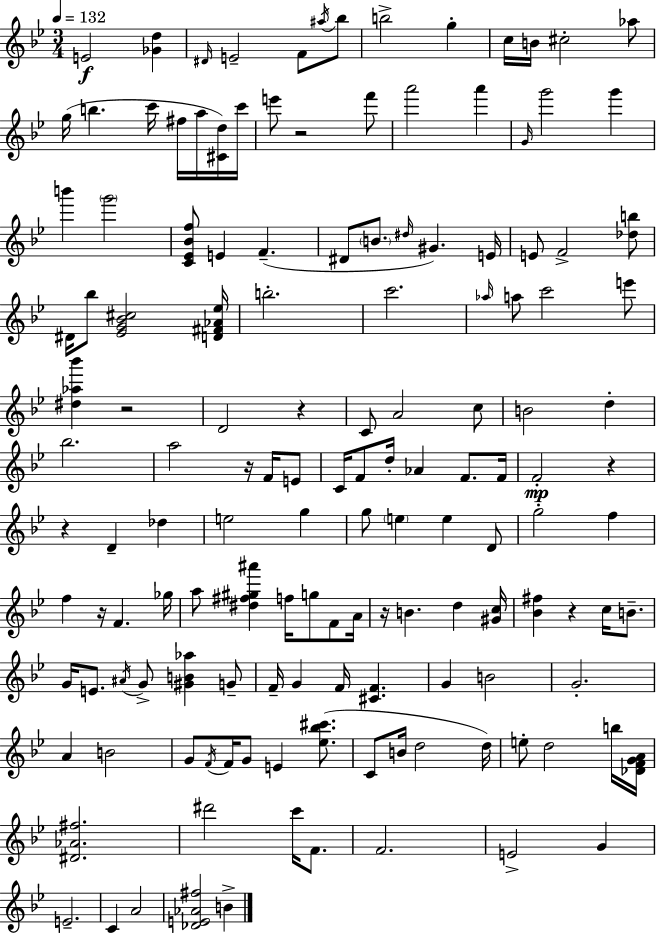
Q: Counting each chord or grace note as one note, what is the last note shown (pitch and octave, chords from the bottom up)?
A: B4